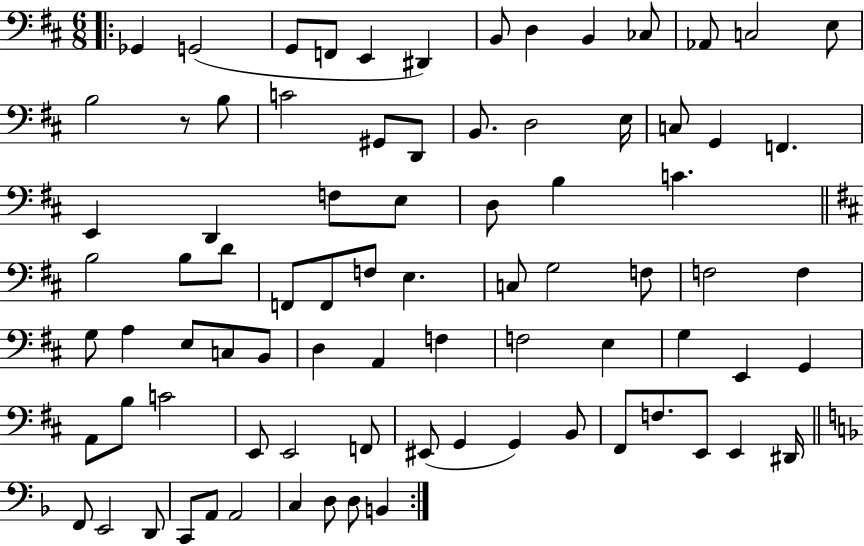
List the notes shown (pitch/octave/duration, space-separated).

Gb2/q G2/h G2/e F2/e E2/q D#2/q B2/e D3/q B2/q Cb3/e Ab2/e C3/h E3/e B3/h R/e B3/e C4/h G#2/e D2/e B2/e. D3/h E3/s C3/e G2/q F2/q. E2/q D2/q F3/e E3/e D3/e B3/q C4/q. B3/h B3/e D4/e F2/e F2/e F3/e E3/q. C3/e G3/h F3/e F3/h F3/q G3/e A3/q E3/e C3/e B2/e D3/q A2/q F3/q F3/h E3/q G3/q E2/q G2/q A2/e B3/e C4/h E2/e E2/h F2/e E#2/e G2/q G2/q B2/e F#2/e F3/e. E2/e E2/q D#2/s F2/e E2/h D2/e C2/e A2/e A2/h C3/q D3/e D3/e B2/q